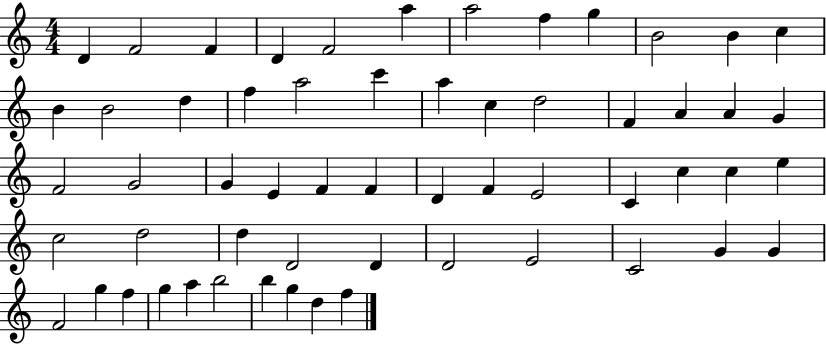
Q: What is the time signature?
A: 4/4